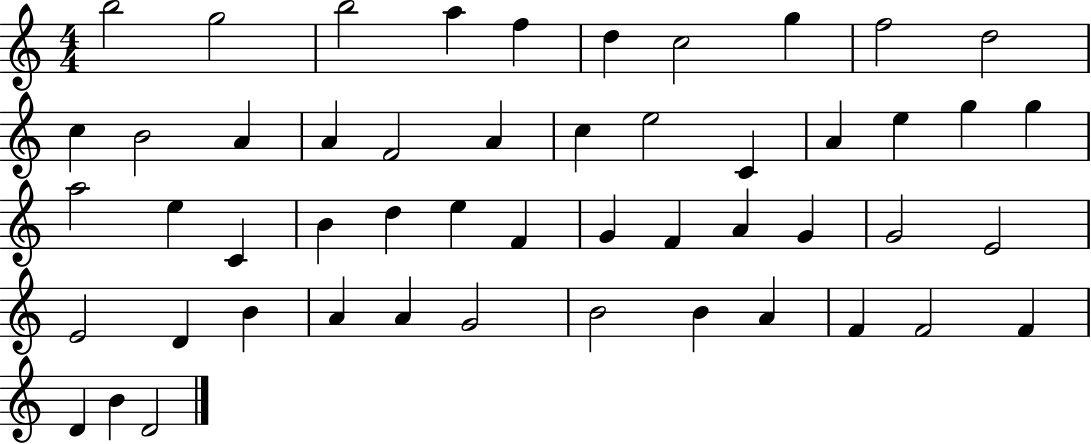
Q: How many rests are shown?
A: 0